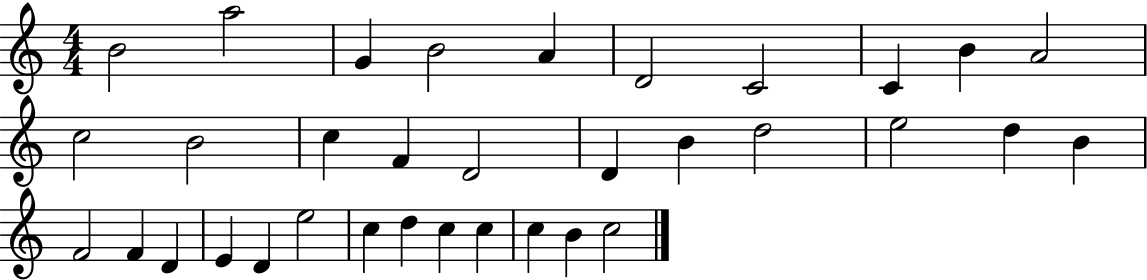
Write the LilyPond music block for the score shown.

{
  \clef treble
  \numericTimeSignature
  \time 4/4
  \key c \major
  b'2 a''2 | g'4 b'2 a'4 | d'2 c'2 | c'4 b'4 a'2 | \break c''2 b'2 | c''4 f'4 d'2 | d'4 b'4 d''2 | e''2 d''4 b'4 | \break f'2 f'4 d'4 | e'4 d'4 e''2 | c''4 d''4 c''4 c''4 | c''4 b'4 c''2 | \break \bar "|."
}